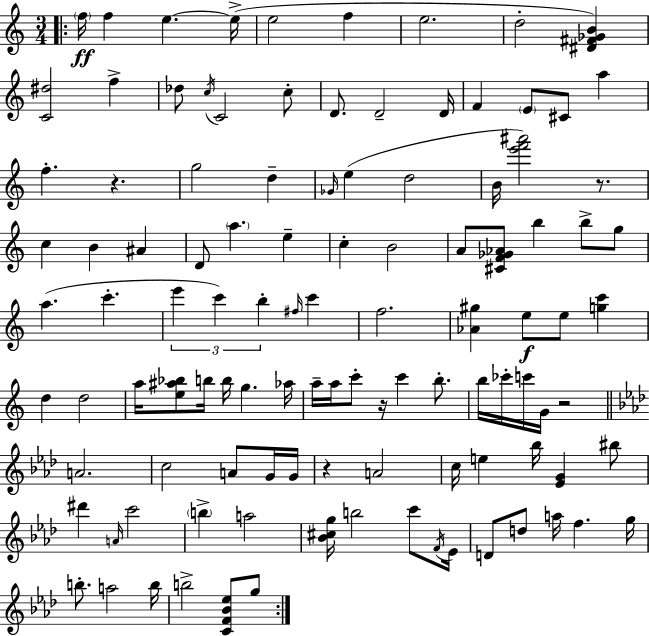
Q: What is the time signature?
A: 3/4